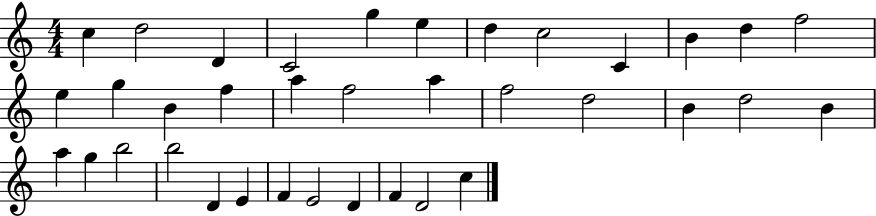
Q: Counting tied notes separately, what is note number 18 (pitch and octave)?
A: F5